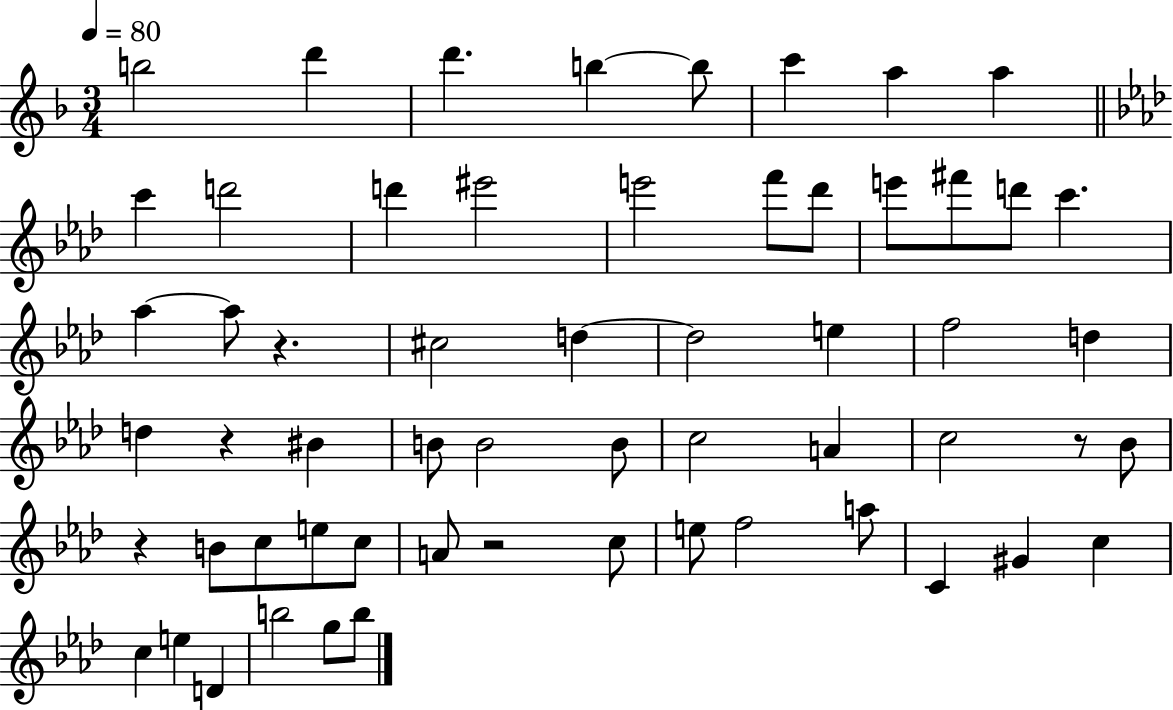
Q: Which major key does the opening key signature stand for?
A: F major